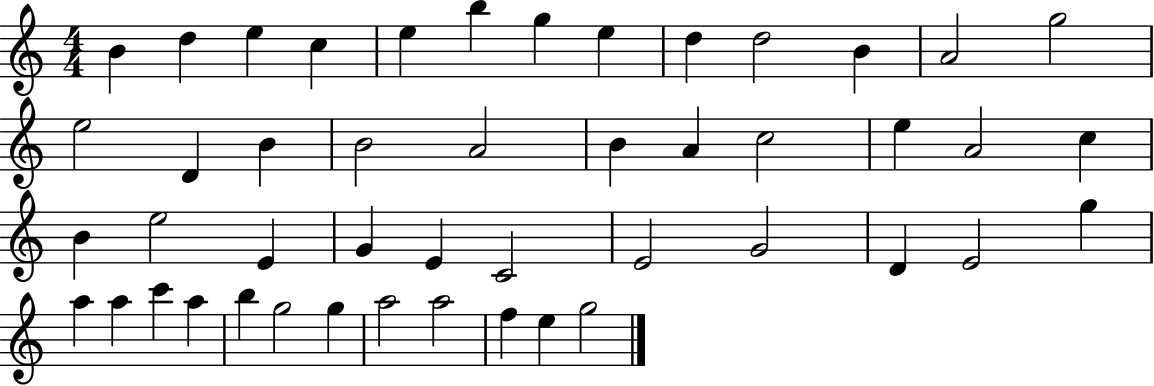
{
  \clef treble
  \numericTimeSignature
  \time 4/4
  \key c \major
  b'4 d''4 e''4 c''4 | e''4 b''4 g''4 e''4 | d''4 d''2 b'4 | a'2 g''2 | \break e''2 d'4 b'4 | b'2 a'2 | b'4 a'4 c''2 | e''4 a'2 c''4 | \break b'4 e''2 e'4 | g'4 e'4 c'2 | e'2 g'2 | d'4 e'2 g''4 | \break a''4 a''4 c'''4 a''4 | b''4 g''2 g''4 | a''2 a''2 | f''4 e''4 g''2 | \break \bar "|."
}